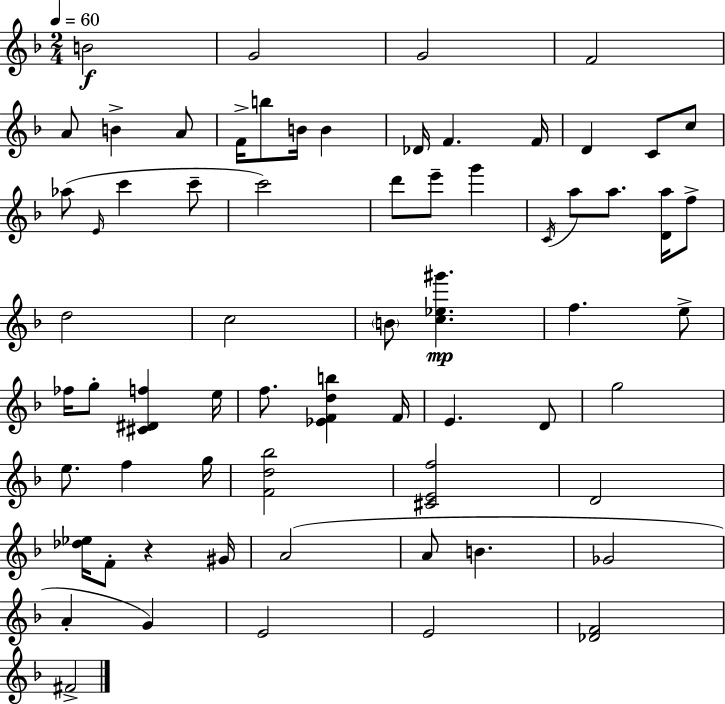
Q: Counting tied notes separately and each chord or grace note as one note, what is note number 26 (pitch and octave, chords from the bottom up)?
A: C4